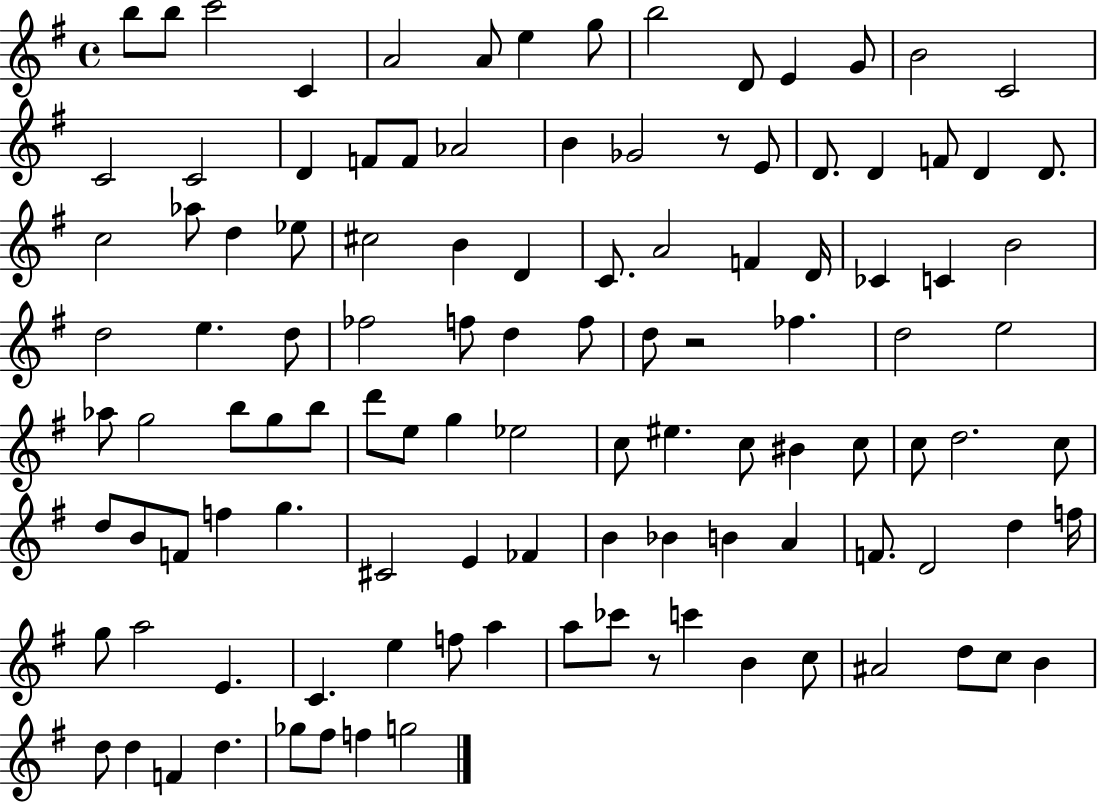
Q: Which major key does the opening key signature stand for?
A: G major